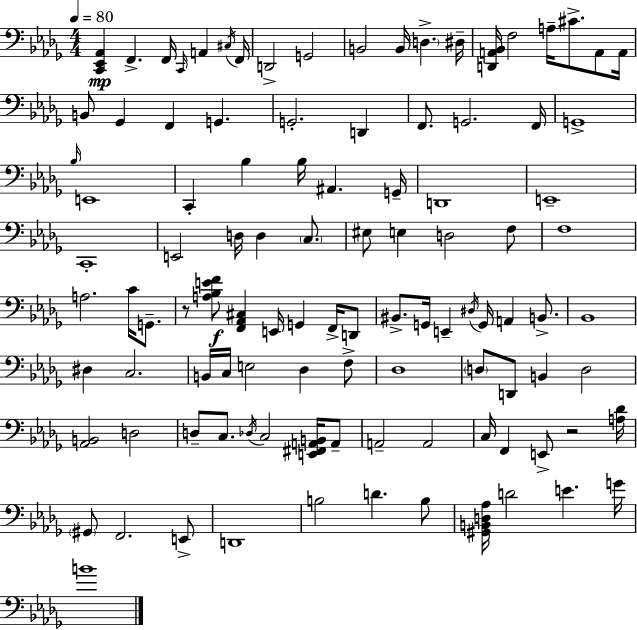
[C2,Eb2,Ab2]/q F2/q. F2/s {C2/s} A2/q {C#3/s} F2/s D2/h G2/h B2/h B2/s D3/q. D#3/s [D2,A2,Bb2]/s F3/h A3/s C#4/e. A2/e A2/s B2/e Gb2/q F2/q G2/q. G2/h. D2/q F2/e. G2/h. F2/s G2/w {Bb3/s} E2/w C2/q Bb3/q Bb3/s A#2/q. G2/s D2/w E2/w C2/w E2/h D3/s D3/q C3/e. E#3/e E3/q D3/h F3/e F3/w A3/h. C4/s G2/e. R/e [A3,Bb3,E4,F4]/e [F2,Ab2,C#3]/q E2/s G2/q F2/s D2/e B#2/e. G2/s E2/q {D#3/s} G2/s A2/q B2/e. Bb2/w D#3/q C3/h. B2/s C3/s E3/h Db3/q F3/e Db3/w D3/e D2/e B2/q D3/h [Ab2,B2]/h D3/h D3/e C3/e. {Db3/s} C3/h [E2,F#2,A2,B2]/s A2/e A2/h A2/h C3/s F2/q E2/e R/h [A3,Db4]/s G#2/e F2/h. E2/e D2/w B3/h D4/q. B3/e [G#2,B2,D3,Ab3]/s D4/h E4/q. G4/s B4/w